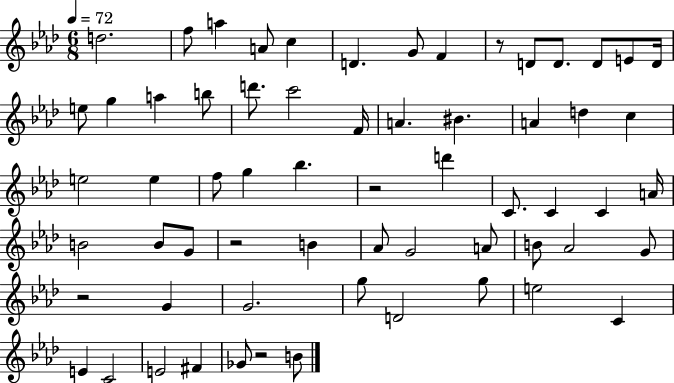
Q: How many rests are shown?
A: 5